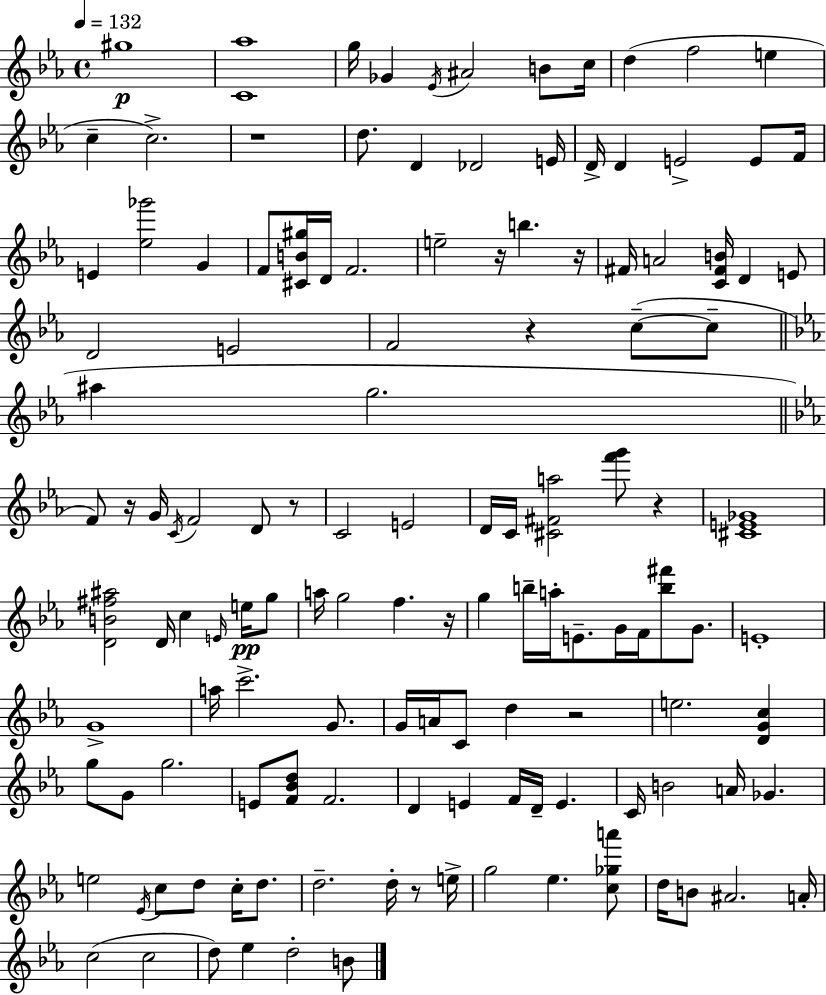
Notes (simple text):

G#5/w [C4,Ab5]/w G5/s Gb4/q {Eb4/s} A#4/h B4/e C5/s D5/q F5/h E5/q C5/q C5/h. R/w D5/e. D4/q Db4/h E4/s D4/s D4/q E4/h E4/e F4/s E4/q [Eb5,Gb6]/h G4/q F4/e [C#4,B4,G#5]/s D4/s F4/h. E5/h R/s B5/q. R/s F#4/s A4/h [C4,F#4,B4]/s D4/q E4/e D4/h E4/h F4/h R/q C5/e C5/e A#5/q G5/h. F4/e R/s G4/s {C4/s} F4/h D4/e R/e C4/h E4/h D4/s C4/s [C#4,F#4,A5]/h [F6,G6]/e R/q [C#4,E4,Gb4]/w [D4,B4,F#5,A#5]/h D4/s C5/q {E4/s} E5/s G5/e A5/s G5/h F5/q. R/s G5/q B5/s A5/s E4/e. G4/s F4/s [B5,F#6]/e G4/e. E4/w G4/w A5/s C6/h. G4/e. G4/s A4/s C4/e D5/q R/h E5/h. [D4,G4,C5]/q G5/e G4/e G5/h. E4/e [F4,Bb4,D5]/e F4/h. D4/q E4/q F4/s D4/s E4/q. C4/s B4/h A4/s Gb4/q. E5/h {Eb4/s} C5/e D5/e C5/s D5/e. D5/h. D5/s R/e E5/s G5/h Eb5/q. [C5,Gb5,A6]/e D5/s B4/e A#4/h. A4/s C5/h C5/h D5/e Eb5/q D5/h B4/e